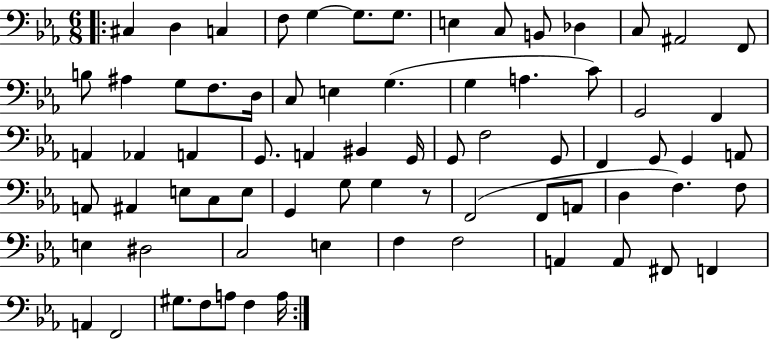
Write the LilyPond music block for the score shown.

{
  \clef bass
  \numericTimeSignature
  \time 6/8
  \key ees \major
  \repeat volta 2 { \bar ".|:" cis4 d4 c4 | f8 g4~ g8. g8. | e4 c8 b,8 des4 | c8 ais,2 f,8 | \break b8 ais4 g8 f8. d16 | c8 e4 g4.( | g4 a4. c'8) | g,2 f,4 | \break a,4 aes,4 a,4 | g,8. a,4 bis,4 g,16 | g,8 f2 g,8 | f,4 g,8 g,4 a,8 | \break a,8 ais,4 e8 c8 e8 | g,4 g8 g4 r8 | f,2( f,8 a,8 | d4 f4.) f8 | \break e4 dis2 | c2 e4 | f4 f2 | a,4 a,8 fis,8 f,4 | \break a,4 f,2 | gis8. f8 a8 f4 a16 | }
}